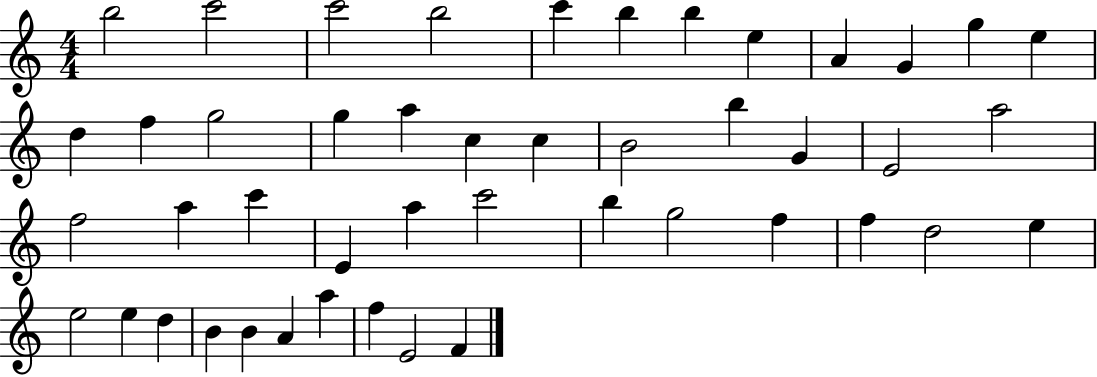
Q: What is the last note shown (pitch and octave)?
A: F4